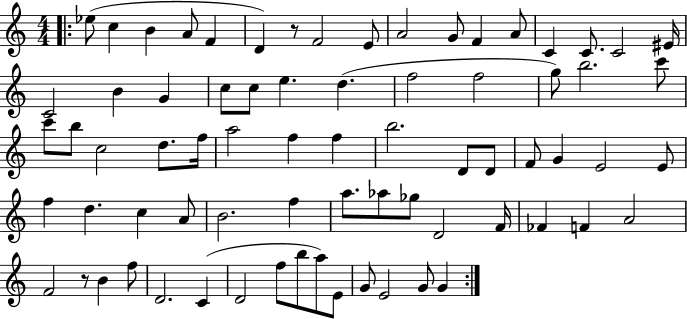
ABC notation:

X:1
T:
M:4/4
L:1/8
K:C
|: (_e c2 B2 A F2 | D2) z F4 E | A4 G F2 A | C2 C3/2 C4 ^E/2 |
C4 B2 G2 | c c e3 (d3 | f4 f4 | g) b6 c' |
c' b c4 d3/2 f/2 | a4 f2 f2 | b6 D D | F G2 E4 E |
f2 d3 c2 A | B6 f2 | a3/2 _a _g D4 F/2 | _F2 =F2 A4 |
F4 z B2 f | D6 (C2 | D4 f b a) E | G E4 G G2 :|